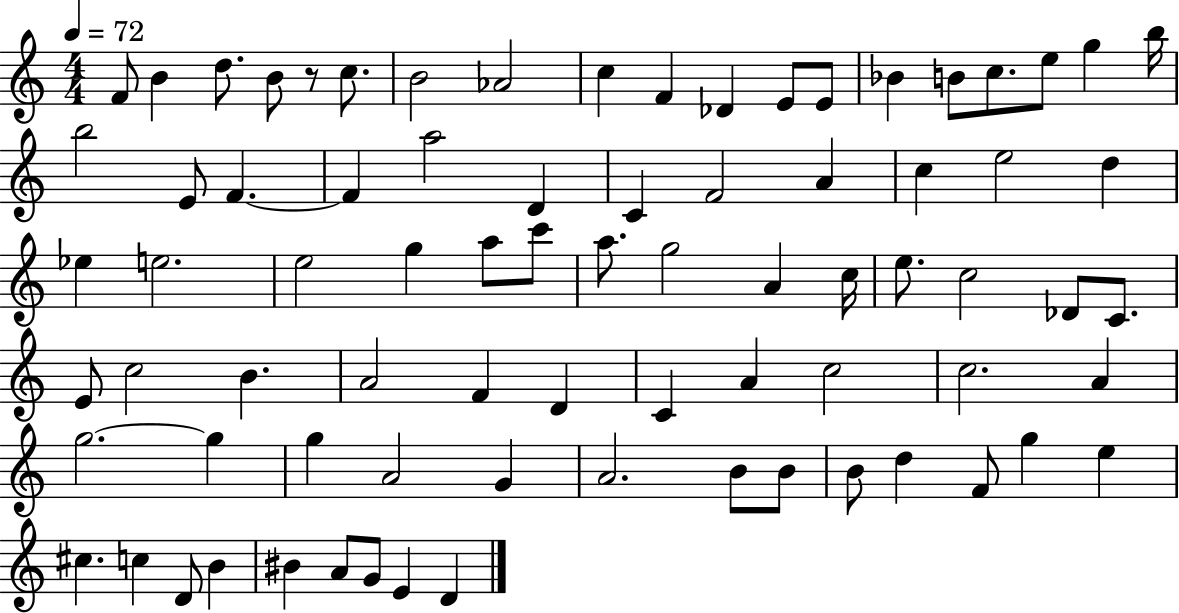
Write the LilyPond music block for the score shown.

{
  \clef treble
  \numericTimeSignature
  \time 4/4
  \key c \major
  \tempo 4 = 72
  f'8 b'4 d''8. b'8 r8 c''8. | b'2 aes'2 | c''4 f'4 des'4 e'8 e'8 | bes'4 b'8 c''8. e''8 g''4 b''16 | \break b''2 e'8 f'4.~ | f'4 a''2 d'4 | c'4 f'2 a'4 | c''4 e''2 d''4 | \break ees''4 e''2. | e''2 g''4 a''8 c'''8 | a''8. g''2 a'4 c''16 | e''8. c''2 des'8 c'8. | \break e'8 c''2 b'4. | a'2 f'4 d'4 | c'4 a'4 c''2 | c''2. a'4 | \break g''2.~ g''4 | g''4 a'2 g'4 | a'2. b'8 b'8 | b'8 d''4 f'8 g''4 e''4 | \break cis''4. c''4 d'8 b'4 | bis'4 a'8 g'8 e'4 d'4 | \bar "|."
}